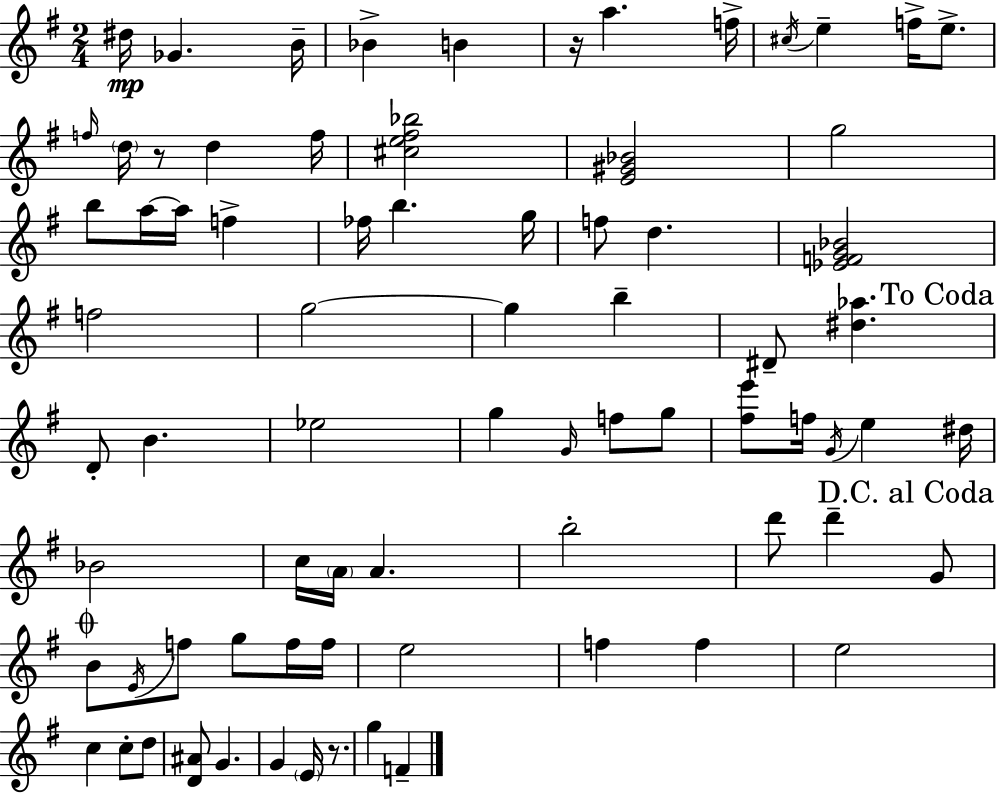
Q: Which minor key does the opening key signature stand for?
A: E minor